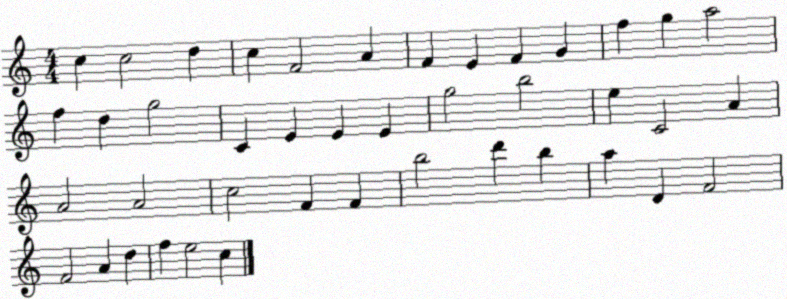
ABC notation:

X:1
T:
M:4/4
L:1/8
K:C
c2 c4 d2 | c2 F4 A2 | F2 E2 F2 G2 | f2 g2 a4 |
f2 d2 g4 | C2 E2 E2 E2 | g4 b4 | e2 C4 A2 |
A4 A4 | c4 F2 F2 | b4 d'2 b2 | a2 D2 F4 |
F4 A2 d2 | f2 e4 c2 |]